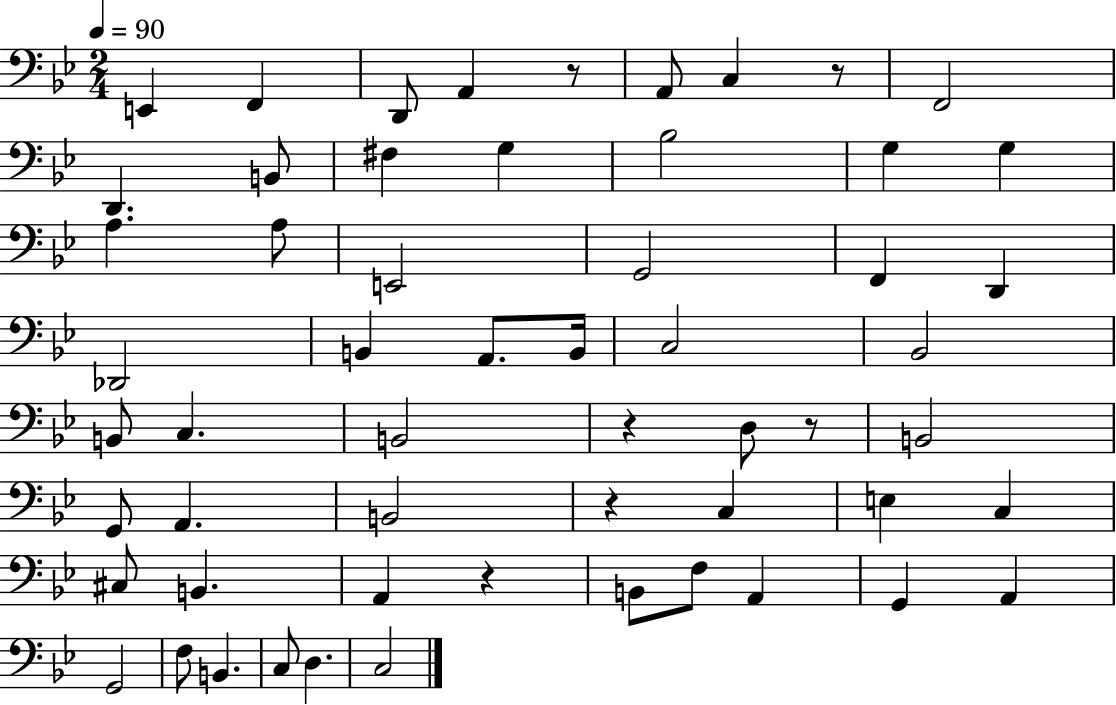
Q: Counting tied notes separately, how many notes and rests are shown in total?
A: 57